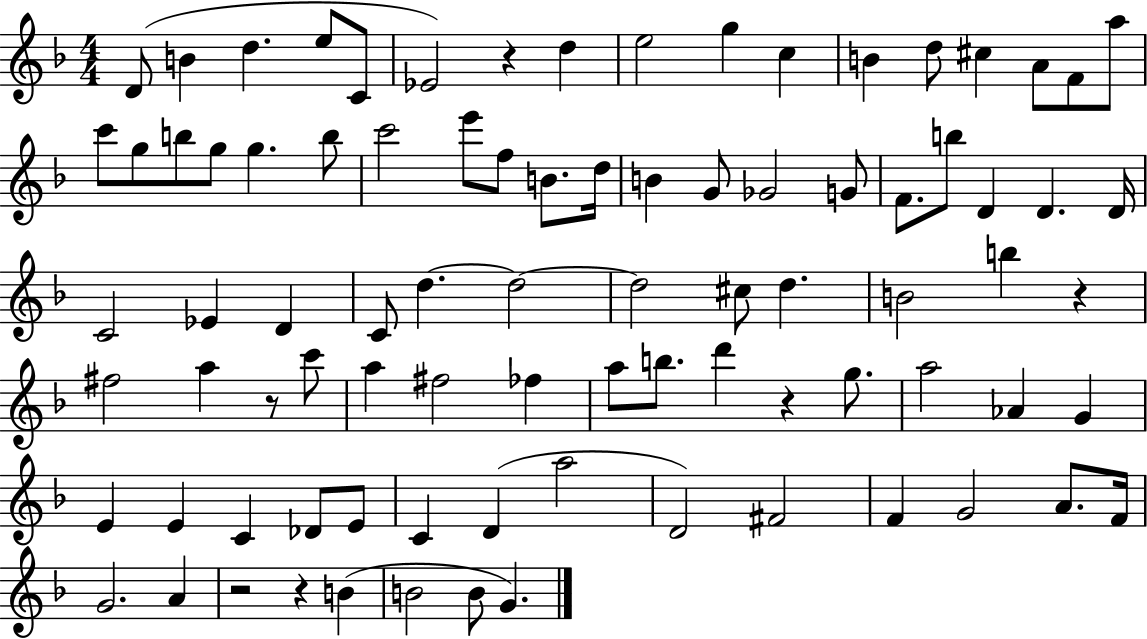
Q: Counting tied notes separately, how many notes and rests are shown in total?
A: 86